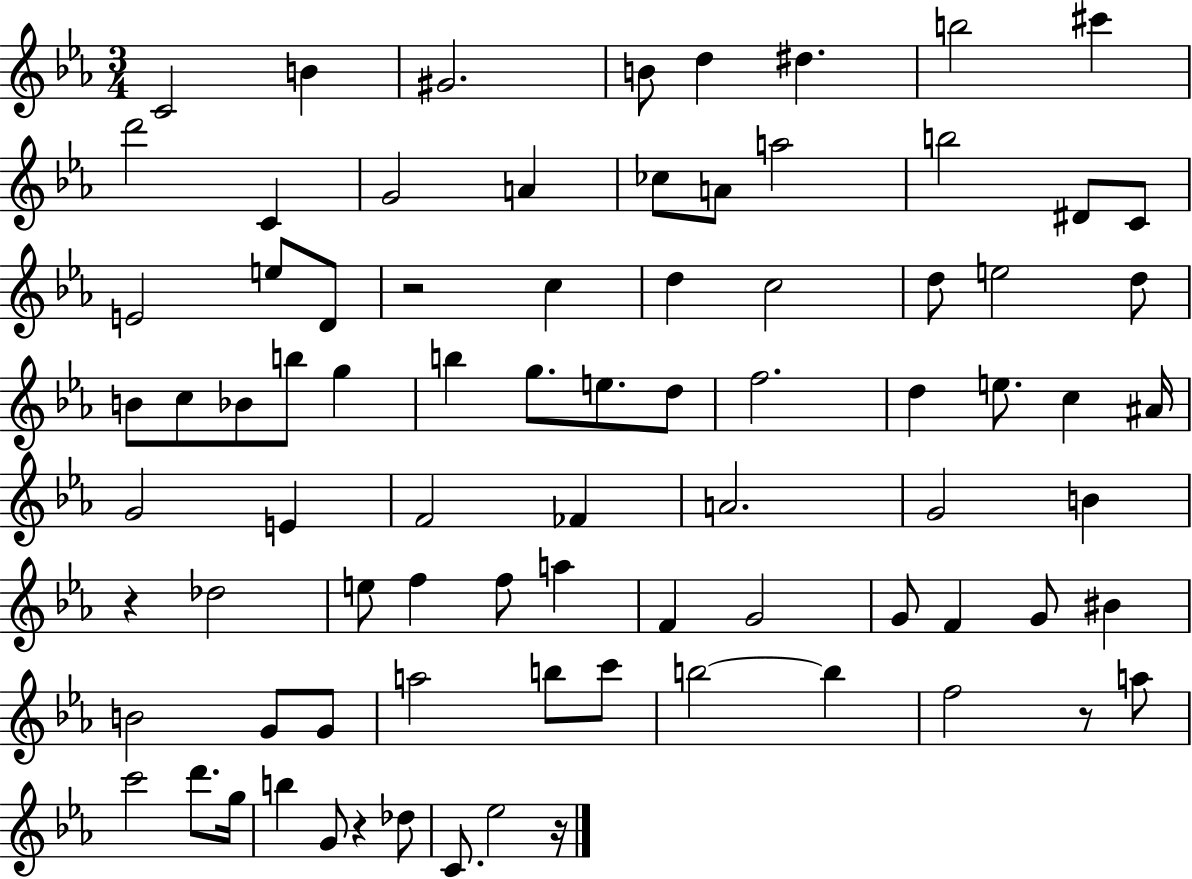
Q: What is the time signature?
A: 3/4